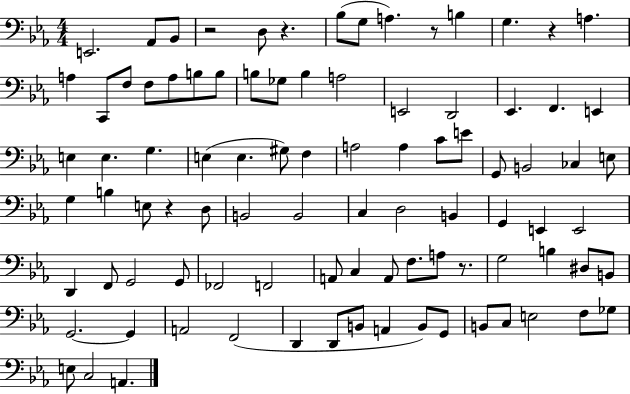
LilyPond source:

{
  \clef bass
  \numericTimeSignature
  \time 4/4
  \key ees \major
  e,2. aes,8 bes,8 | r2 d8 r4. | bes8( g8 a4.) r8 b4 | g4. r4 a4. | \break a4 c,8 f8 f8 a8 b8 b8 | b8 ges8 b4 a2 | e,2 d,2 | ees,4. f,4. e,4 | \break e4 e4. g4. | e4( e4. gis8) f4 | a2 a4 c'8 e'8 | g,8 b,2 ces4 e8 | \break g4 b4 e8 r4 d8 | b,2 b,2 | c4 d2 b,4 | g,4 e,4 e,2 | \break d,4 f,8 g,2 g,8 | fes,2 f,2 | a,8 c4 a,8 f8. a8 r8. | g2 b4 dis8 b,8 | \break g,2.~ g,4 | a,2 f,2( | d,4 d,8 b,8 a,4 b,8) g,8 | b,8 c8 e2 f8 ges8 | \break e8 c2 a,4. | \bar "|."
}